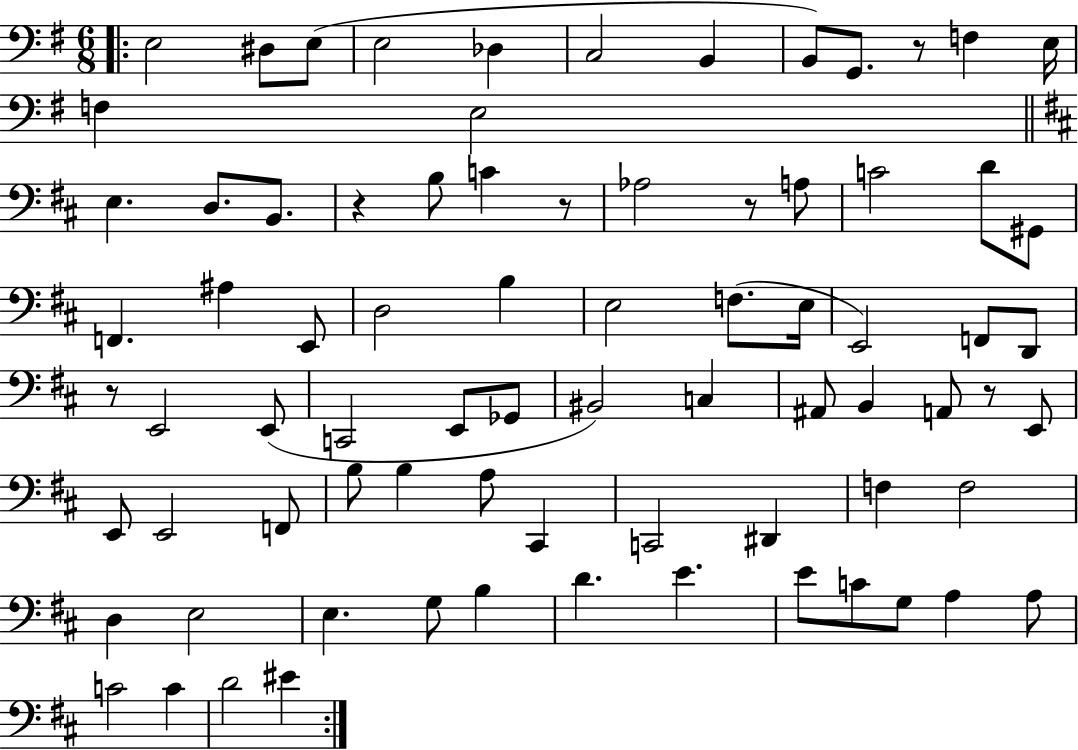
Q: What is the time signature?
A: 6/8